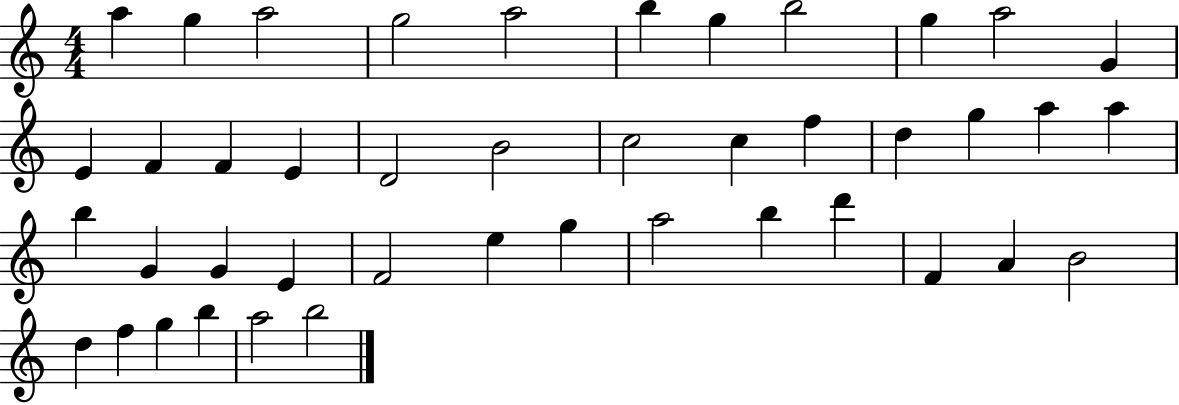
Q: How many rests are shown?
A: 0